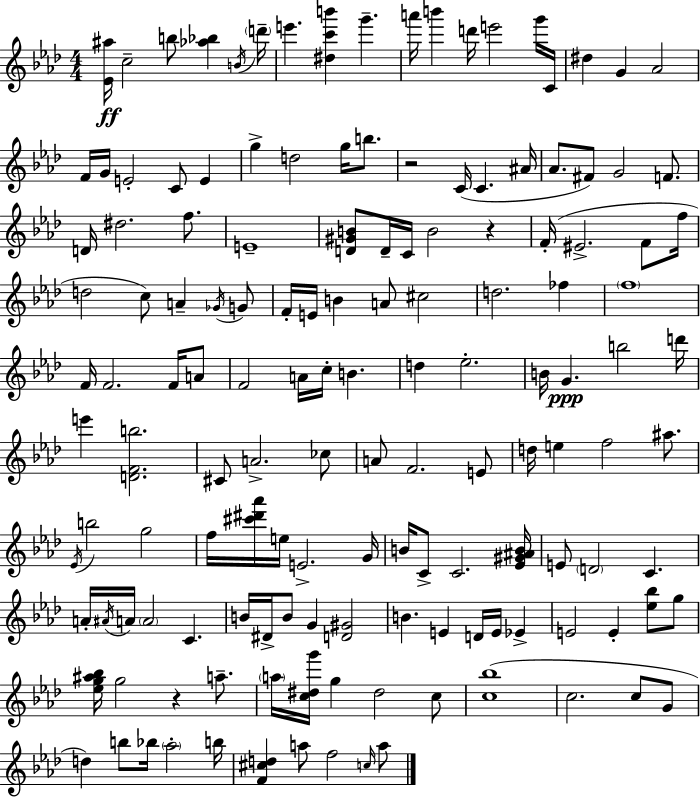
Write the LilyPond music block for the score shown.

{
  \clef treble
  \numericTimeSignature
  \time 4/4
  \key aes \major
  <ees' ais''>16\ff c''2-- b''8 <aes'' bes''>4 \acciaccatura { b'16 } \parenthesize d'''16-- | e'''4. <dis'' c''' b'''>4 g'''4.-- | a'''16 b'''4 d'''16 e'''2 g'''16 c'16 | dis''4 g'4 aes'2 | \break f'16 g'16 e'2-. c'8 e'4 | g''4-> d''2 g''16 b''8. | r2 c'16( c'4. ais'16 | aes'8. fis'8) g'2 f'8. | \break d'16 dis''2. f''8. | e'1-- | <d' gis' b'>8 d'16-- c'16 b'2 r4 | f'16-.( eis'2.-> f'8 f''16 | \break d''2 c''8) a'4-- \acciaccatura { ges'16 } g'8 | f'16-. e'16 b'4 a'8 cis''2 | d''2. fes''4 | \parenthesize f''1 | \break f'16 f'2. f'16 a'8 | f'2 a'16 c''16-. b'4. | d''4 ees''2.-. | b'16 g'4.\ppp b''2 d'''16 | \break e'''4 <d' f' b''>2. | cis'8 a'2.-> ces''8 | a'8 f'2. e'8 | d''16 e''4 f''2 ais''8. | \break \acciaccatura { ees'16 } b''2 g''2 | f''16 <cis''' dis''' aes'''>16 e''16 e'2.-> g'16 | b'16 c'8-> c'2. <ees' gis' ais' b'>16 | e'8 \parenthesize d'2 c'4. | \break a'16-. \acciaccatura { ais'16 } a'16 \parenthesize a'2 c'4. | b'16 dis'16-> b'8 g'4 <d' gis'>2 | b'4. e'4 d'16 e'16 ees'4-> | e'2 e'4-. <ees'' bes''>8 g''8 | \break <ees'' g'' ais'' bes''>16 g''2 r4 a''8.-- | \parenthesize a''16 <c'' dis'' g'''>16 g''4 dis''2 c''8 | <c'' bes''>1( | c''2. c''8 g'8 | \break d''4) b''8 bes''16 \parenthesize aes''2-. b''16 | <f' cis'' d''>4 a''8 f''2 \grace { c''16 } a''8 | \bar "|."
}